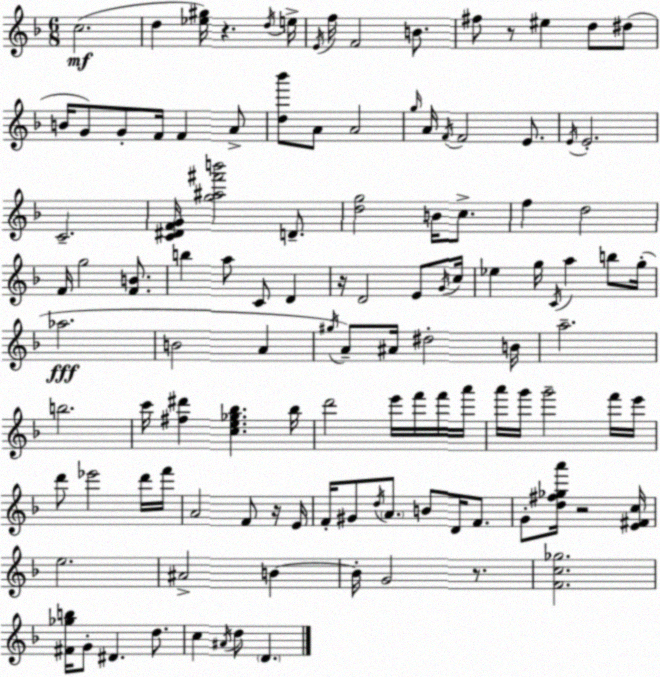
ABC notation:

X:1
T:
M:6/8
L:1/8
K:Dm
(!mf!c6 | d2 [_e^g]/2) z3 {/d/2} !accent!=e/2 | {/E/2} f/2 F4 =B3/2 | ^f z ^e2 d (^d |
=B/2 G) .G F/2 F2 !accent!A | [db'] A A4 | {g/2} A/2 {/F/2} F4 E3/2 | {/E/2} .E6 |
!tenuto!C6 | [C^DFG]/2 [g^a^f'=b']4 !tenuto!=D3/2 | [dg]4 =B/2 !accent!c3/2 | f2 d4 |
F/2 g4 [F=B]3/2 | =b2 a C D2 | z/2 D4 E {/G/2} c/2 | _e2 g/2 {/C/2} a2 =b (.g/2 |
!fff!_a6 | =B4 A2 | {/^g/2} !tenuto!A) ^A/2 .^d4 =B/2 | !tenuto!a6 |
=b6 | c'/2 [^f^d']2 [ce_gb]3 b/2 | d'4 e'/2 f'/2 f'/2 a'/2 | a'/2 g'/2 !tenuto!g'4 f'/2 e'/2 |
d' _e'4 d'/2 f'/2 | A4 F z/2 E/2 | .F/2 ^G {/d/2} A3/2 =B D/2 F3/2 | .G [d^f_ga']/2 z4 [E^Fc]/2 |
e6 | !accent!^A4 =B2- | .=B/2 G4 z3/2 | [Fc_g]6 |
[^F_g=b]/2 .=G ^D3 =d3/2 | c2 {/^A/2} d D3 |]